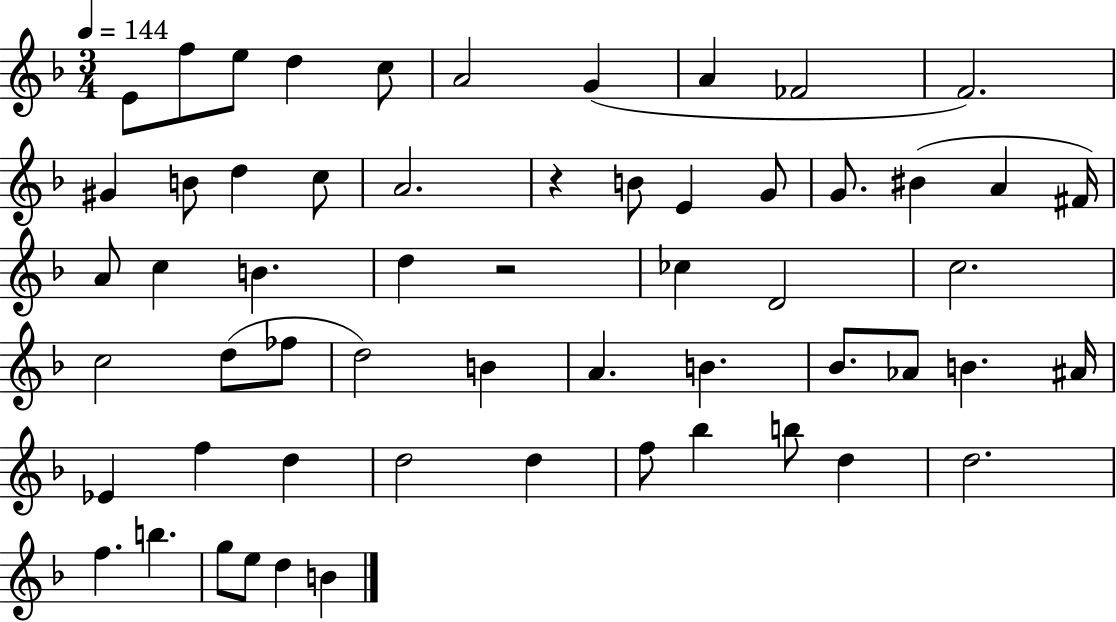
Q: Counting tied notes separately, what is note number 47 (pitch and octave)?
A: Bb5